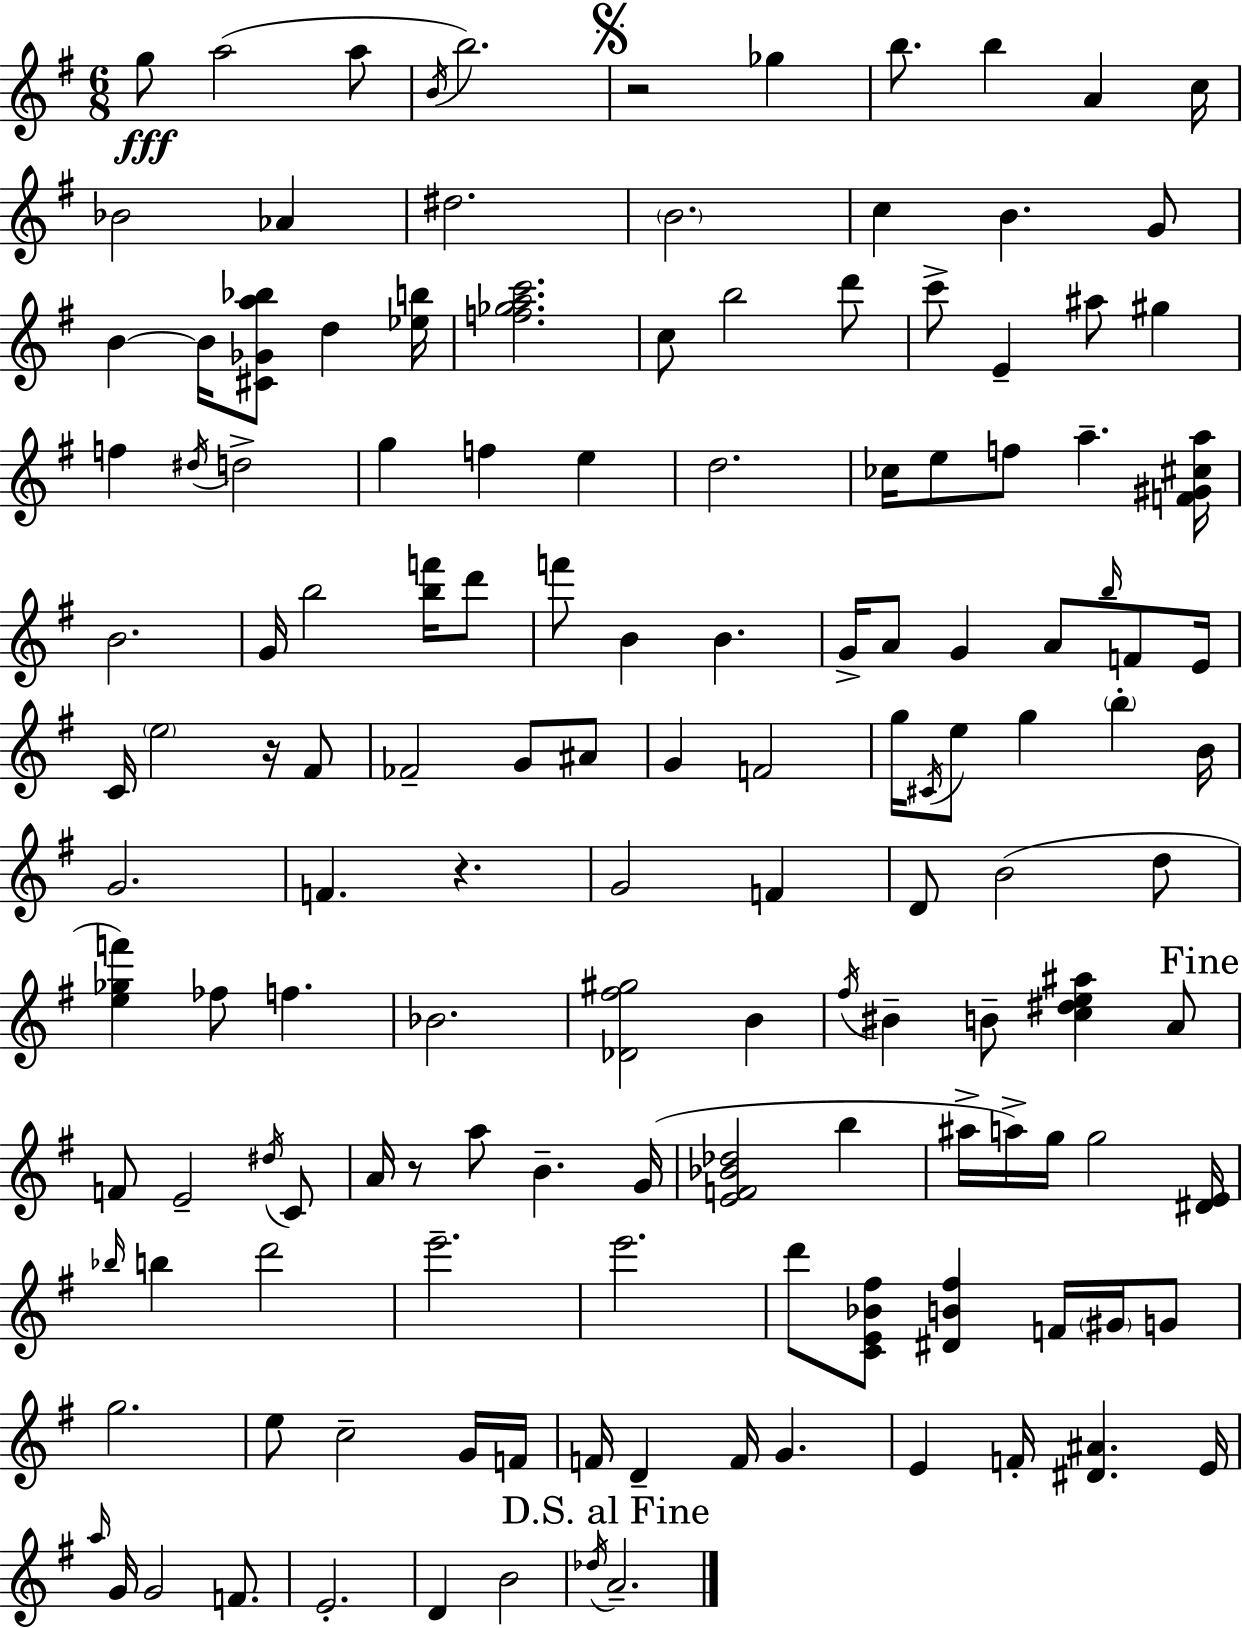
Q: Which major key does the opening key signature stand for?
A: G major